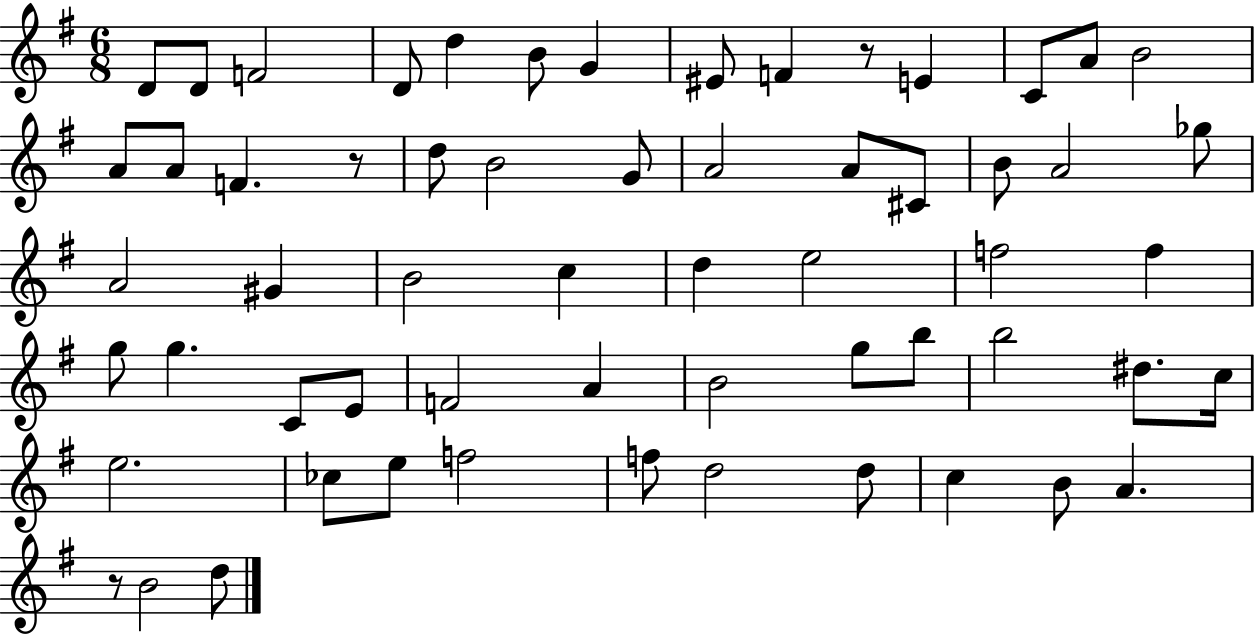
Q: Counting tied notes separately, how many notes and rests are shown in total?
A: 60